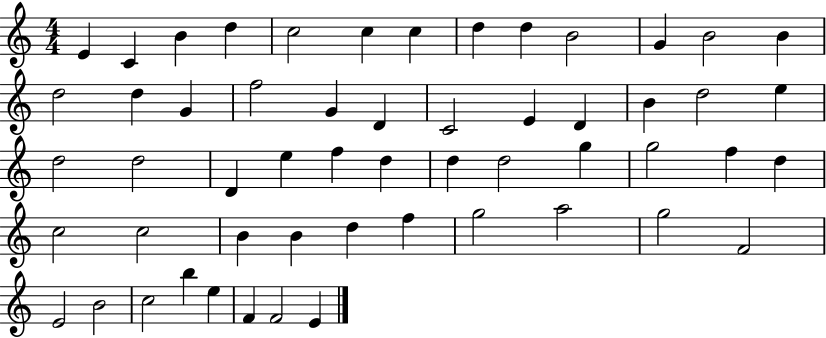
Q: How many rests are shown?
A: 0